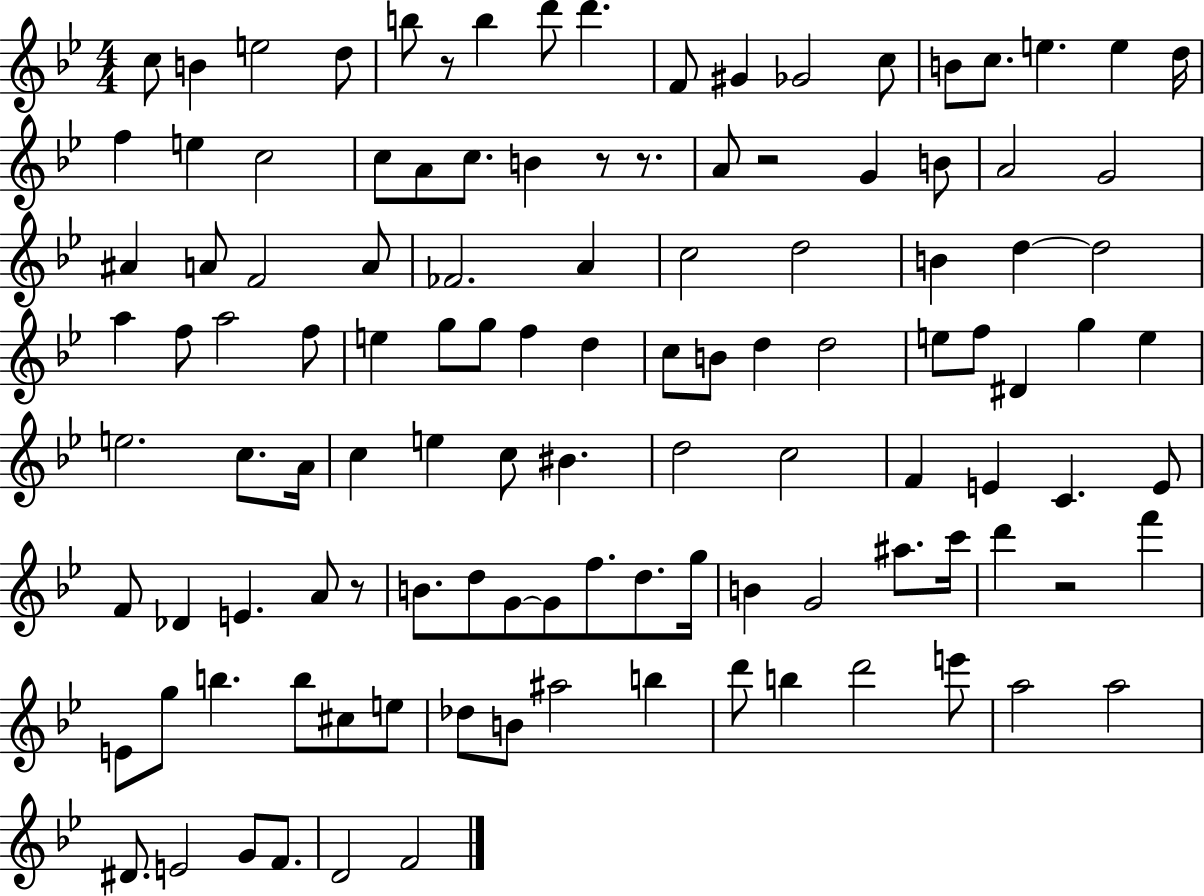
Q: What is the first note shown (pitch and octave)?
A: C5